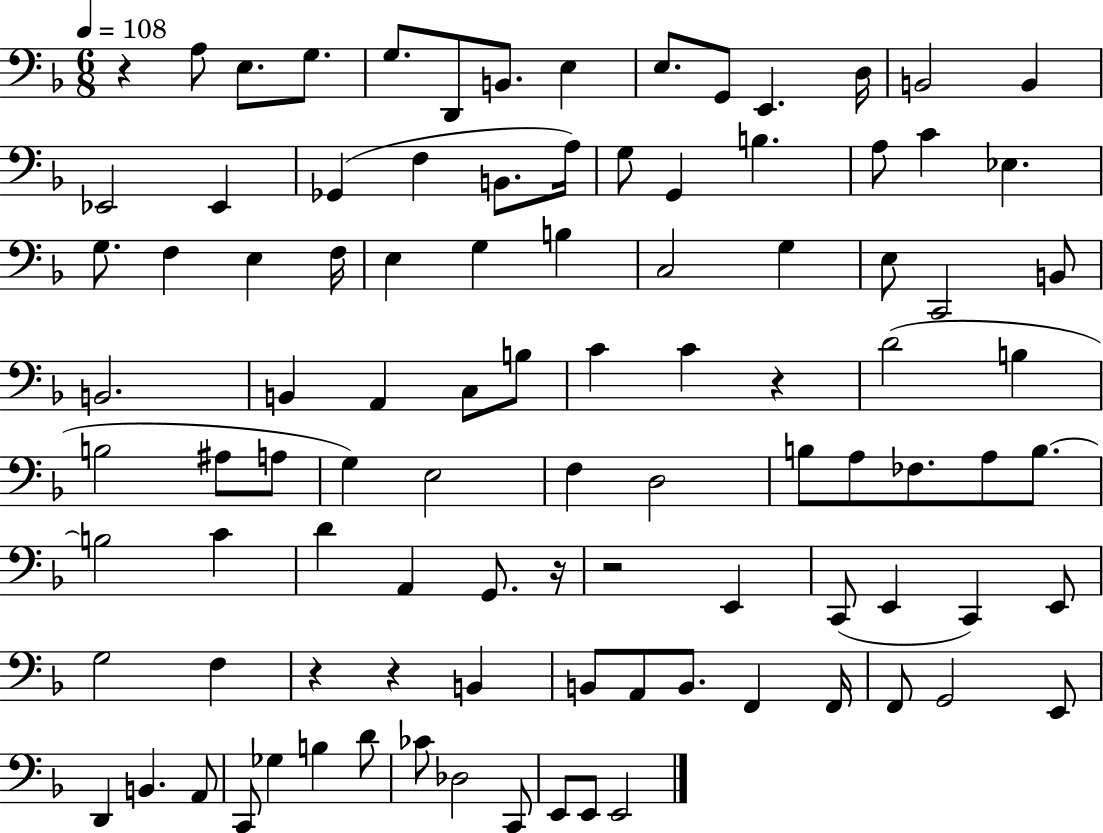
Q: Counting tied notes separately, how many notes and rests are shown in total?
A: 98